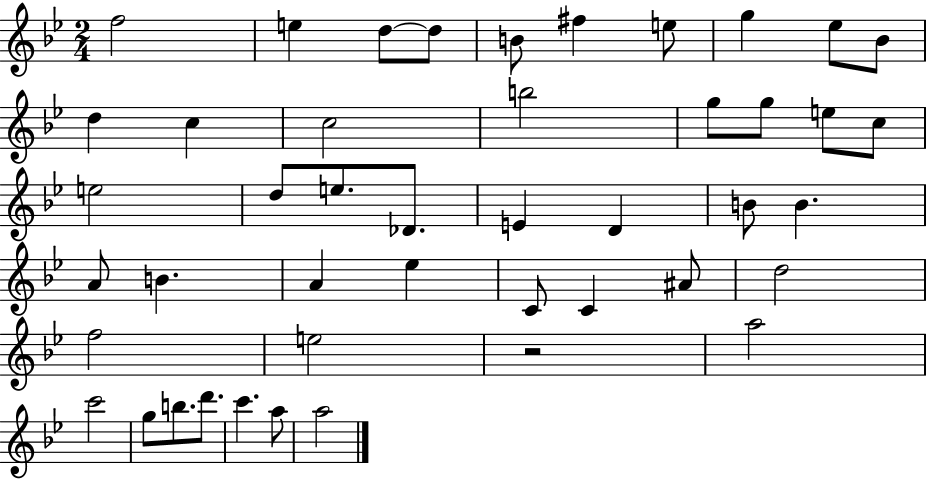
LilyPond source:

{
  \clef treble
  \numericTimeSignature
  \time 2/4
  \key bes \major
  f''2 | e''4 d''8~ d''8 | b'8 fis''4 e''8 | g''4 ees''8 bes'8 | \break d''4 c''4 | c''2 | b''2 | g''8 g''8 e''8 c''8 | \break e''2 | d''8 e''8. des'8. | e'4 d'4 | b'8 b'4. | \break a'8 b'4. | a'4 ees''4 | c'8 c'4 ais'8 | d''2 | \break f''2 | e''2 | r2 | a''2 | \break c'''2 | g''8 b''8. d'''8. | c'''4. a''8 | a''2 | \break \bar "|."
}